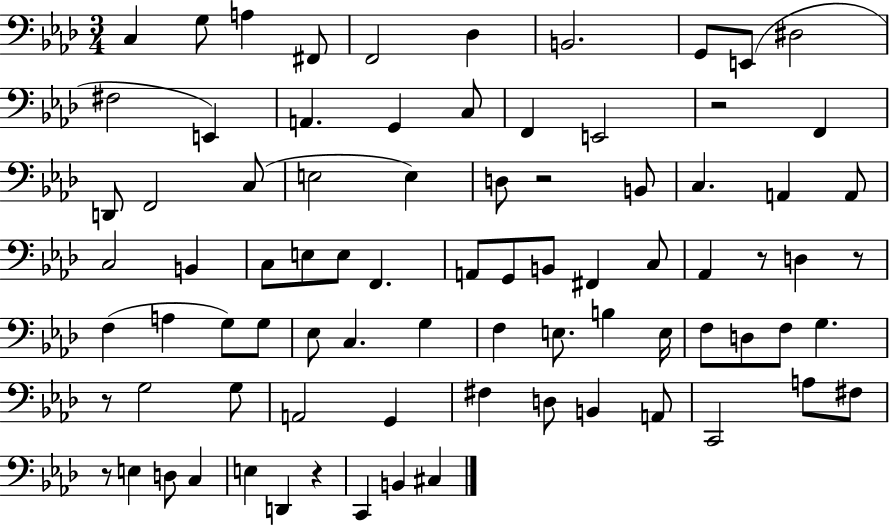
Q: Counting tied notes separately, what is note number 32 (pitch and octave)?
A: E3